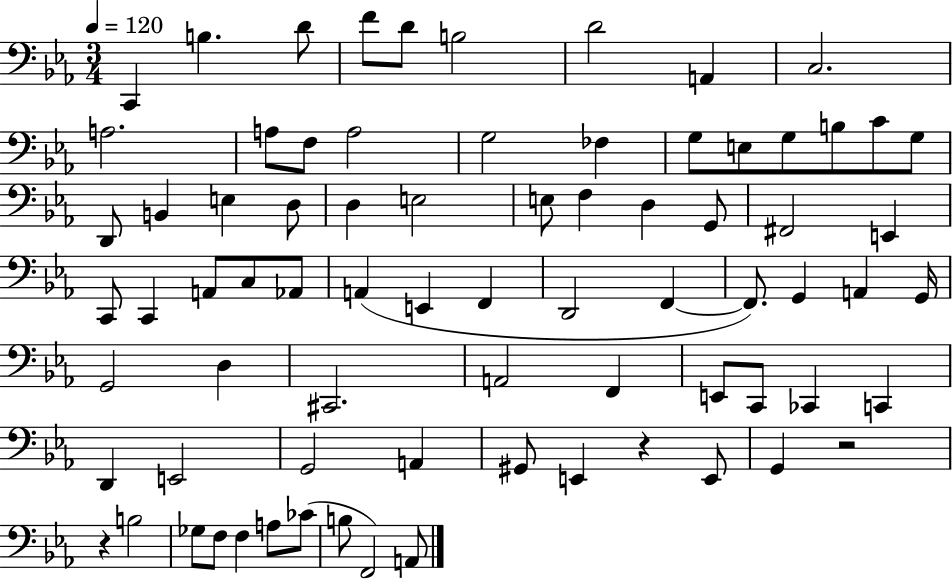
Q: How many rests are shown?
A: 3